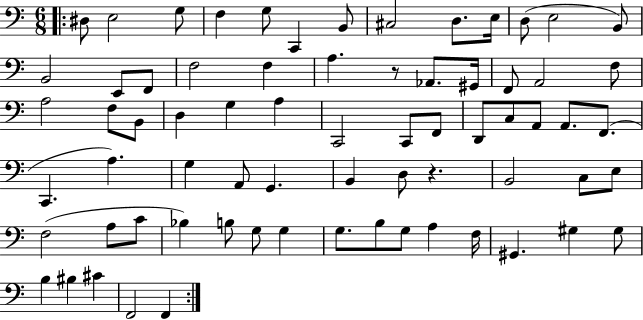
{
  \clef bass
  \numericTimeSignature
  \time 6/8
  \key c \major
  \repeat volta 2 { \bar ".|:" dis8 e2 g8 | f4 g8 c,4 b,8 | cis2 d8. e16 | d8( e2 b,8) | \break b,2 e,8 f,8 | f2 f4 | a4. r8 aes,8. gis,16 | f,8 a,2 f8 | \break a2 f8 b,8 | d4 g4 a4 | c,2 c,8 f,8 | d,8 c8 a,8 a,8. f,8.( | \break c,4. a4.) | g4 a,8 g,4. | b,4 d8 r4. | b,2 c8 e8 | \break f2( a8 c'8 | bes4) b8 g8 g4 | g8. b8 g8 a4 f16 | gis,4. gis4 gis8 | \break b4 bis4 cis'4 | f,2 f,4 | }
}